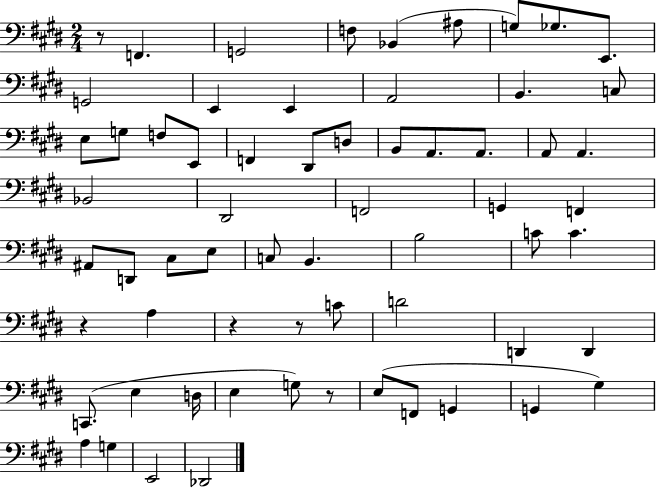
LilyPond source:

{
  \clef bass
  \numericTimeSignature
  \time 2/4
  \key e \major
  r8 f,4. | g,2 | f8 bes,4( ais8 | g8) ges8. e,8. | \break g,2 | e,4 e,4 | a,2 | b,4. c8 | \break e8 g8 f8 e,8 | f,4 dis,8 d8 | b,8 a,8. a,8. | a,8 a,4. | \break bes,2 | dis,2 | f,2 | g,4 f,4 | \break ais,8 d,8 cis8 e8 | c8 b,4. | b2 | c'8 c'4. | \break r4 a4 | r4 r8 c'8 | d'2 | d,4 d,4 | \break c,8.( e4 d16 | e4 g8) r8 | e8( f,8 g,4 | g,4 gis4) | \break a4 g4 | e,2 | des,2 | \bar "|."
}